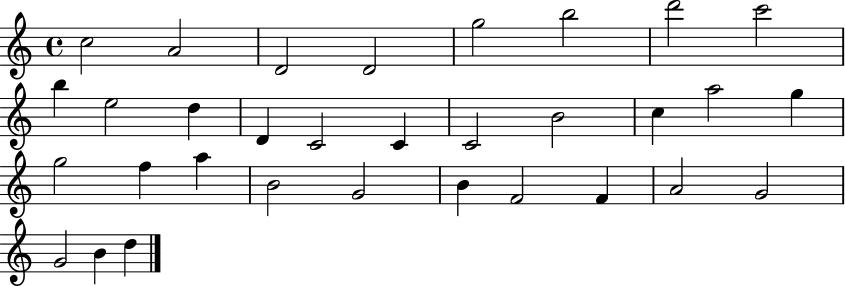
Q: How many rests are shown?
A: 0